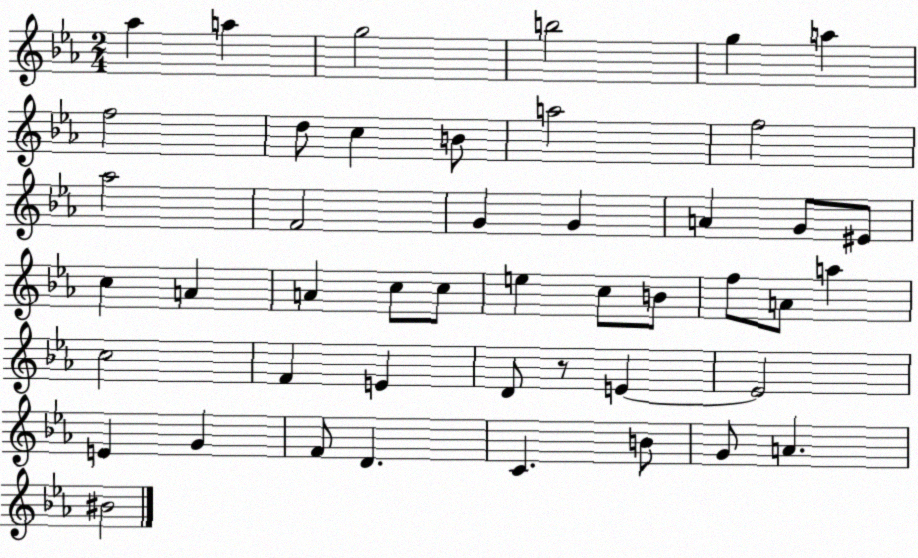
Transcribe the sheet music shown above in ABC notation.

X:1
T:
M:2/4
L:1/8
K:Eb
a2 =a2 | g4 | =b4 | g2 =a2 |
f4 | d c2 =B | =a4 | f4 |
a4 | F4 | G2 G2 | =A2 G ^E |
c2 =A2 | =A2 c c | =e2 c =B | f =A =a2 |
c4 | F2 =E2 | D z =E2- | =E4 |
=E2 G2 | F D3 | C3 =B | G =A3 |
^B4 |]